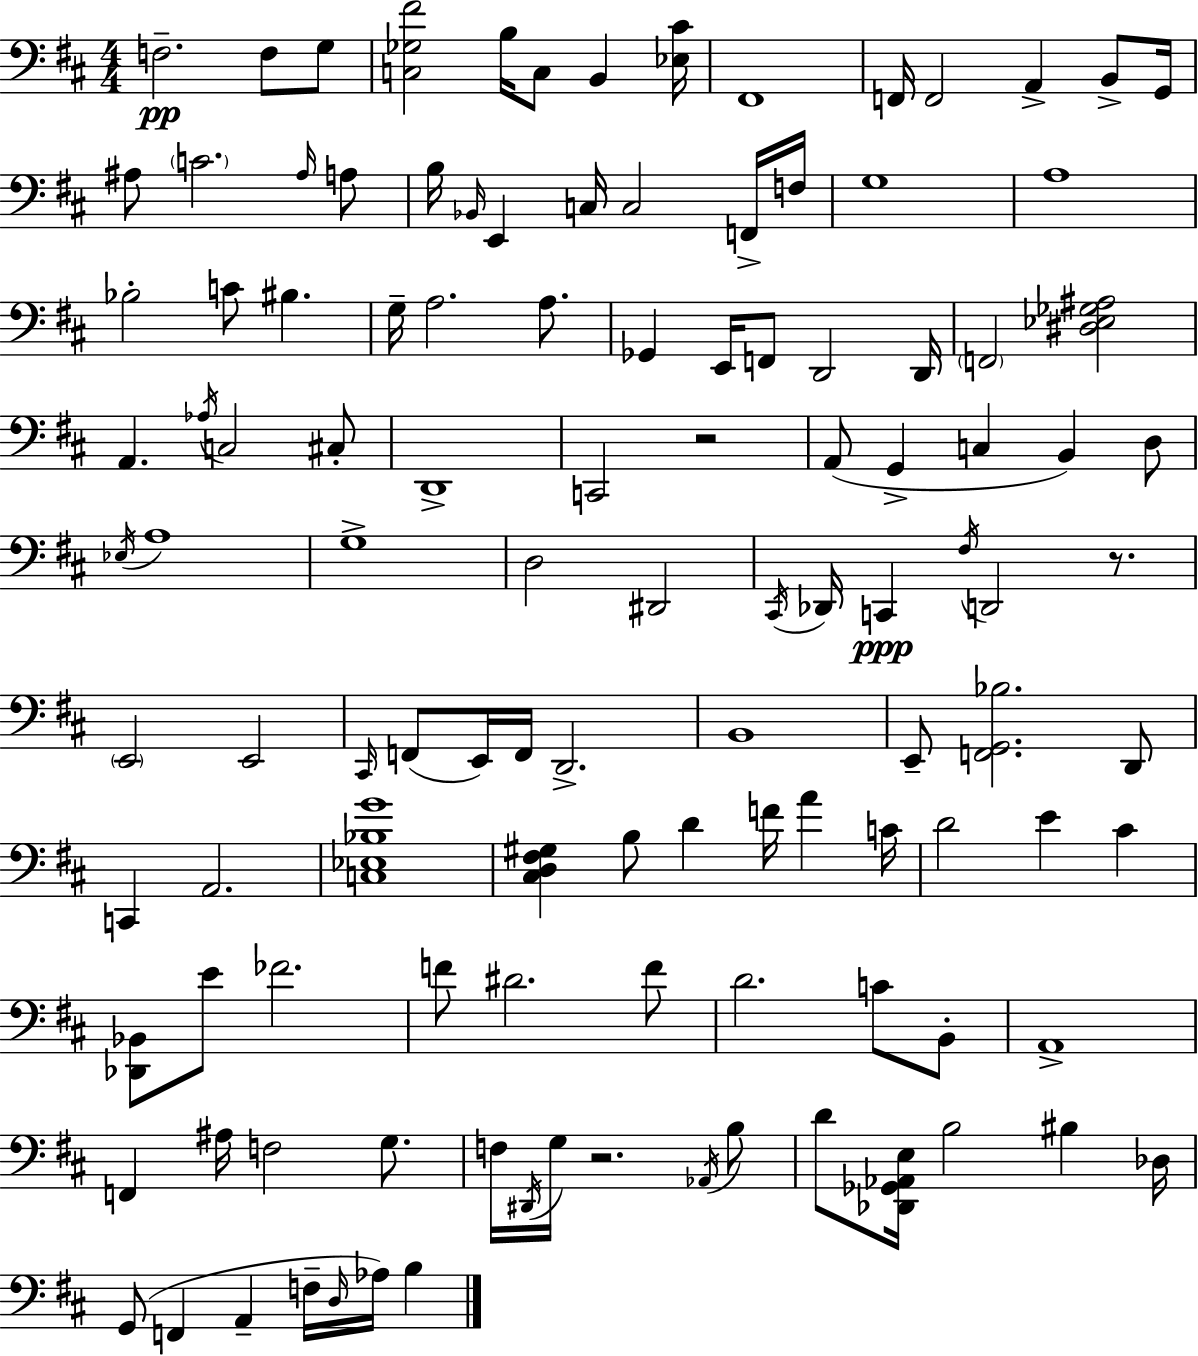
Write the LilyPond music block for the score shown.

{
  \clef bass
  \numericTimeSignature
  \time 4/4
  \key d \major
  f2.--\pp f8 g8 | <c ges fis'>2 b16 c8 b,4 <ees cis'>16 | fis,1 | f,16 f,2 a,4-> b,8-> g,16 | \break ais8 \parenthesize c'2. \grace { ais16 } a8 | b16 \grace { bes,16 } e,4 c16 c2 f,16-> f16 | g1 | a1 | \break bes2-. c'8 bis4. | g16-- a2. a8. | ges,4 e,16 f,8 d,2 d,16 | \parenthesize f,2 <dis ees ges ais>2 | \break a,4. \acciaccatura { aes16 } c2 cis8-. | d,1-> | c,2 r2 | a,8( g,4-> c4 b,4) d8 | \break \acciaccatura { ees16 } a1 | g1-> | d2 dis,2 | \acciaccatura { cis,16 } des,16 c,4\ppp \acciaccatura { fis16 } d,2 r8. | \break \parenthesize e,2 e,2 | \grace { cis,16 }( f,8 e,16) f,16 d,2.-> | b,1 | e,8-- <f, g, bes>2. d,8 | \break c,4 a,2. | <c ees bes g'>1 | <cis d fis gis>4 b8 d'4 f'16 a'4 c'16 | d'2 e'4 cis'4 | \break <des, bes,>8 e'8 fes'2. | f'8 dis'2. f'8 | d'2. c'8 b,8-. | a,1-> | \break f,4 ais16 f2 g8. | f16 \acciaccatura { dis,16 } g16 r2. \acciaccatura { aes,16 } b8 | d'8 <des, ges, aes, e>16 b2 bis4 des16 | g,8( f,4 a,4-- f16-- \grace { d16 }) aes16 b4 | \break \bar "|."
}